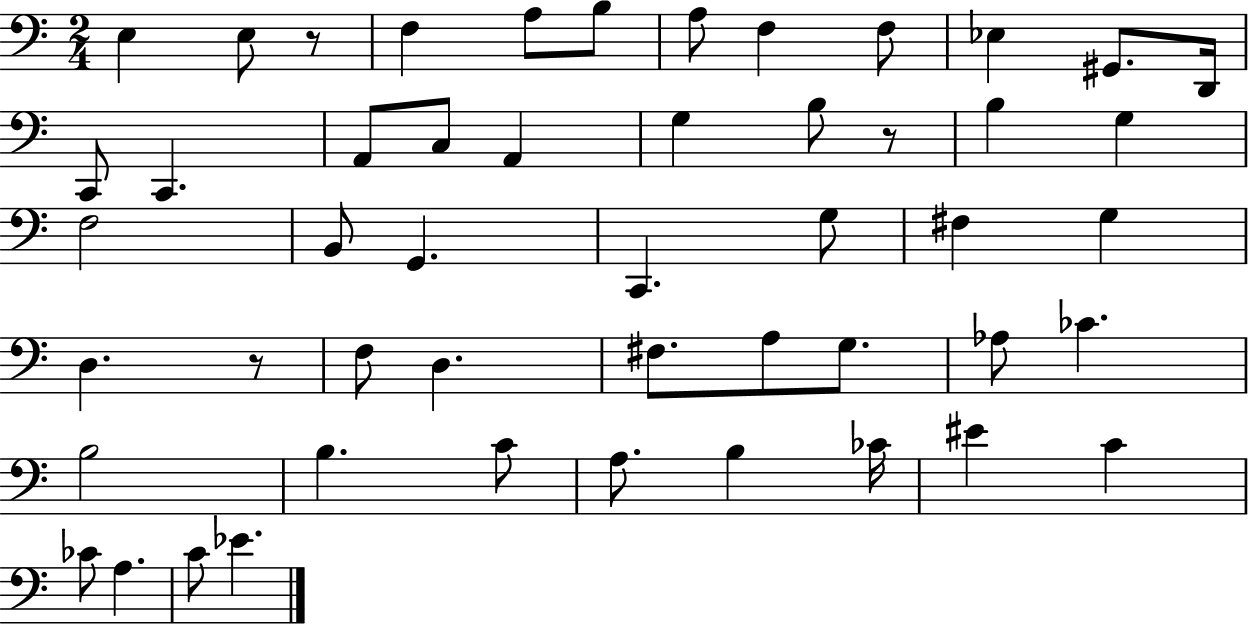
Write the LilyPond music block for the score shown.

{
  \clef bass
  \numericTimeSignature
  \time 2/4
  \key c \major
  e4 e8 r8 | f4 a8 b8 | a8 f4 f8 | ees4 gis,8. d,16 | \break c,8 c,4. | a,8 c8 a,4 | g4 b8 r8 | b4 g4 | \break f2 | b,8 g,4. | c,4. g8 | fis4 g4 | \break d4. r8 | f8 d4. | fis8. a8 g8. | aes8 ces'4. | \break b2 | b4. c'8 | a8. b4 ces'16 | eis'4 c'4 | \break ces'8 a4. | c'8 ees'4. | \bar "|."
}